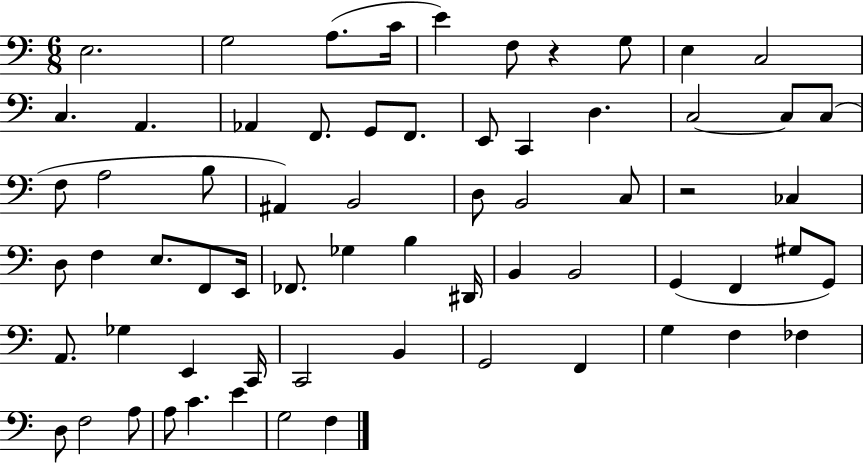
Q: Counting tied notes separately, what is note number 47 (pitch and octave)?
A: Gb3